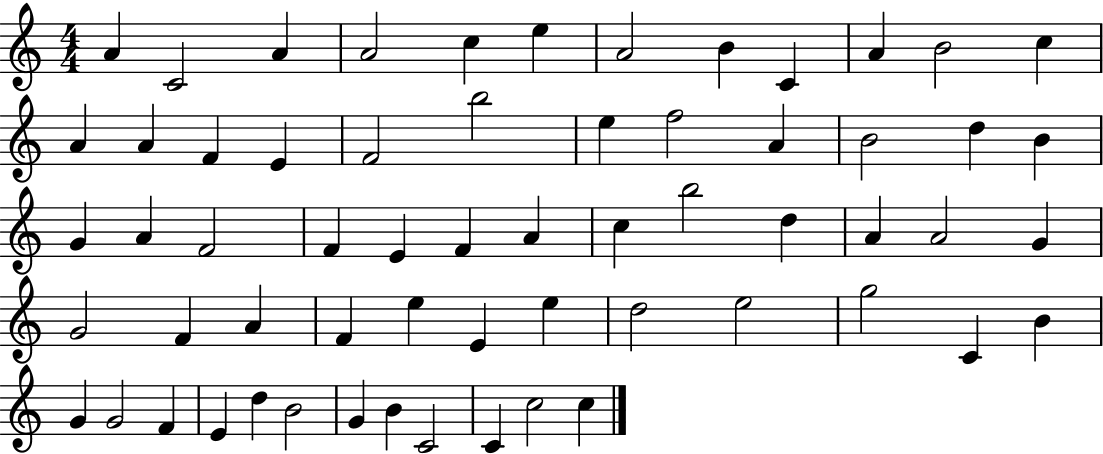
X:1
T:
M:4/4
L:1/8
K:C
A2 C4 A2 | A4 c2 e2 | A4 B2 C2 | A2 B4 c2 |
A2 A2 F2 E2 | F4 b4 | e2 f4 A2 | B4 d2 B2 |
G2 A2 F4 | F2 E2 F2 A2 | c2 b4 d2 | A2 A4 G2 |
G4 F2 A2 | F2 e2 E2 e2 | d4 e4 | g4 C2 B2 |
G2 G4 F2 | E2 d2 B4 | G2 B2 C4 | C2 c4 c2 |]